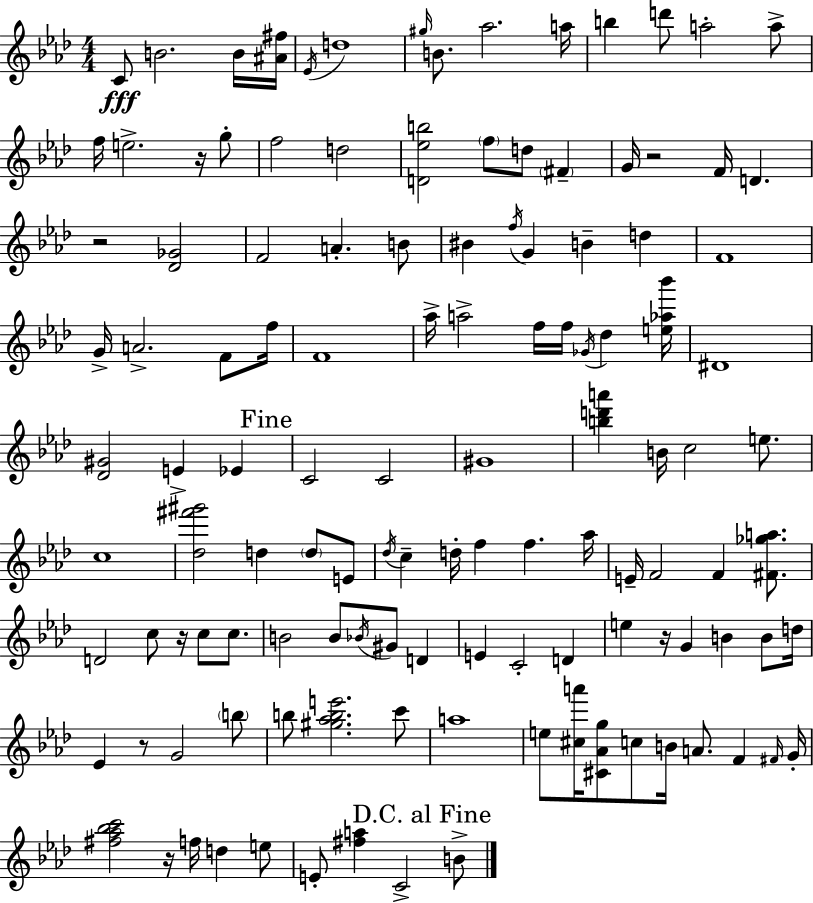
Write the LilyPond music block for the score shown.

{
  \clef treble
  \numericTimeSignature
  \time 4/4
  \key aes \major
  c'8\fff b'2. b'16 <ais' fis''>16 | \acciaccatura { ees'16 } d''1 | \grace { gis''16 } b'8. aes''2. a''16 | b''4 d'''8 a''2-. a''8-> | \break f''16 e''2.-> r16 g''8-. | f''2 d''2 | <d' ees'' b''>2 \parenthesize f''8 d''8 \parenthesize fis'4-- | g'16 r2 f'16 d'4. | \break r2 <des' ges'>2 | f'2 a'4.-. b'8 | bis'4 \acciaccatura { f''16 } g'4 b'4-- d''4 | f'1 | \break g'16-> a'2.-> f'8 f''16 | f'1 | aes''16-> a''2-> f''16 f''16 \acciaccatura { ges'16 } des''4 <e'' aes'' bes'''>16 | dis'1 | \break <des' gis'>2 e'4-> ees'4 | \once \override Score.RehearsalMark.break-visibility = #begin-of-line-invisible \once \override Score.RehearsalMark.self-alignment-X = #RIGHT \mark "Fine" c'2 c'2 | gis'1 | <b'' d''' a'''>4 b'16 c''2 e''8. | \break c''1 | <des'' fis''' gis'''>2 d''4 \parenthesize d''8 e'8 | \acciaccatura { des''16 } c''4-- d''16-. f''4 f''4. aes''16 | e'16-- f'2 f'4 <fis' ges'' a''>8. | \break d'2 c''8 r16 c''8 c''8. | b'2 b'8 \acciaccatura { bes'16 } gis'8 d'4 | e'4 c'2-. d'4 | e''4 r16 g'4 b'4 b'8 d''16 | \break ees'4 r8 g'2 \parenthesize b''8 | b''8 <gis'' aes'' b'' e'''>2. c'''8 | a''1 | e''8 <cis'' a'''>16 <cis' aes' g''>8 c''8 b'16 a'8. f'4 \grace { fis'16 } g'16-. | \break <fis'' aes'' bes'' c'''>2 r16 f''16 d''4 e''8 | e'8-. <fis'' a''>4 c'2-> b'8-> | \once \override Score.RehearsalMark.break-visibility = #begin-of-line-invisible \once \override Score.RehearsalMark.self-alignment-X = #RIGHT \mark "D.C. al Fine" \bar "|."
}